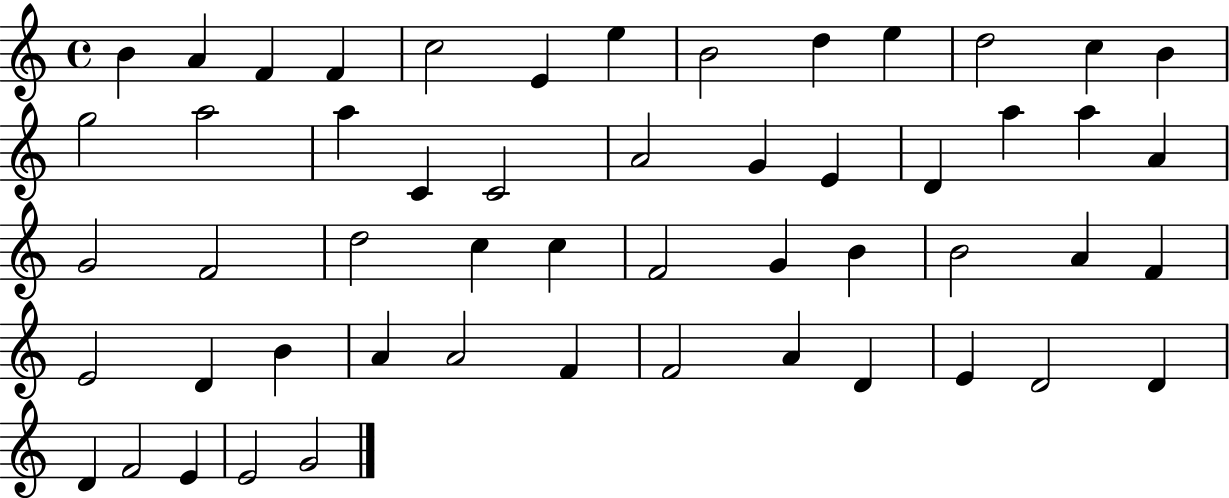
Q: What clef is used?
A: treble